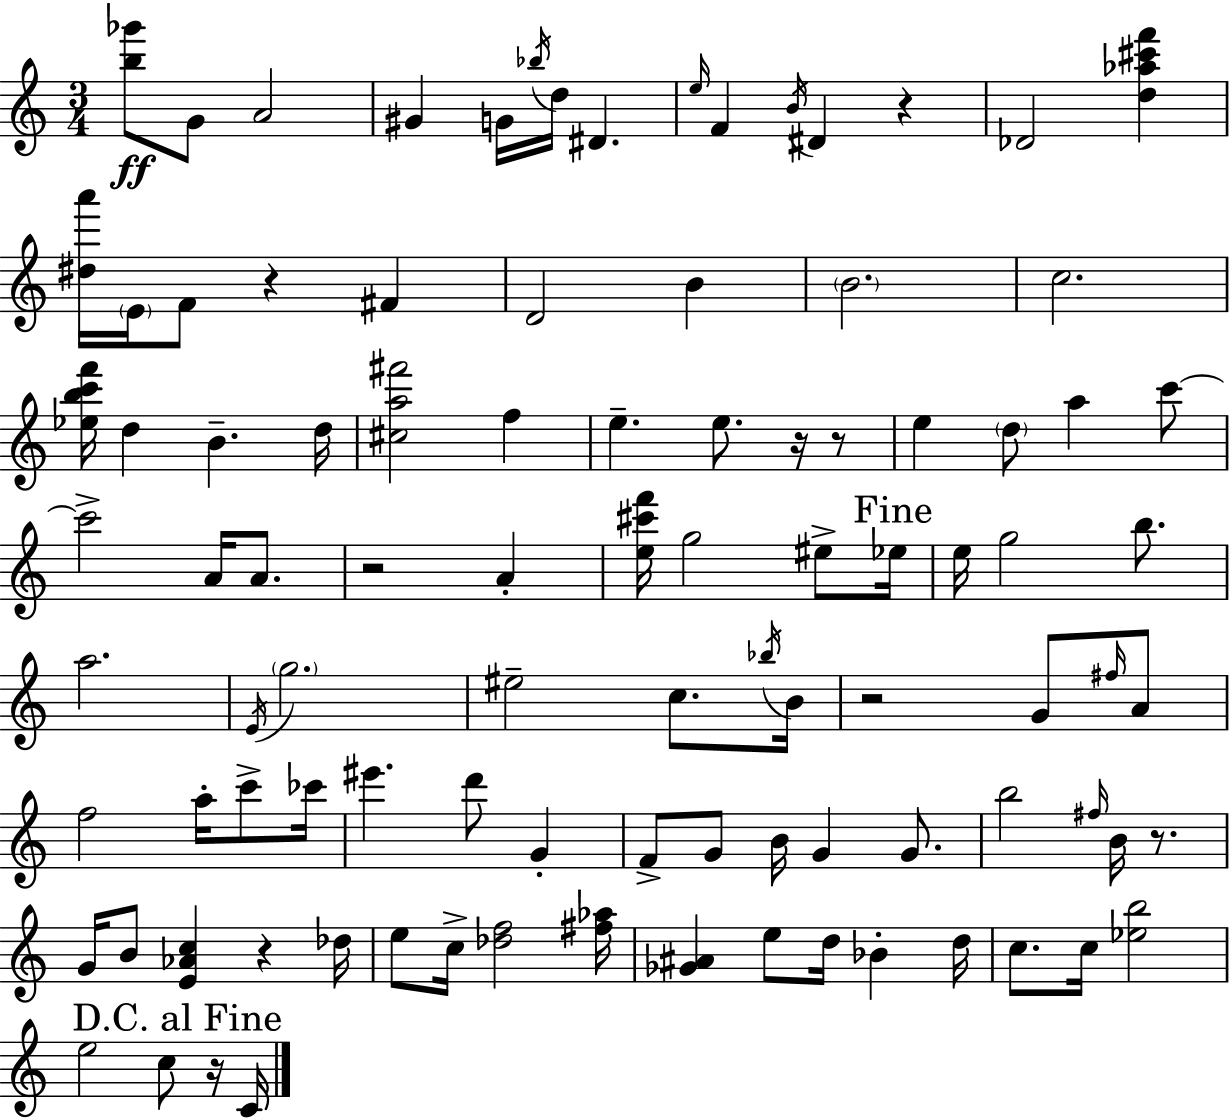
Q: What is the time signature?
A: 3/4